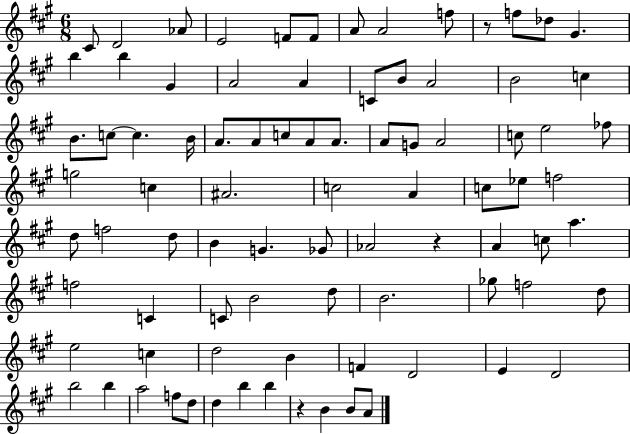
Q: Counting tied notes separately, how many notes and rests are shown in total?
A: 86